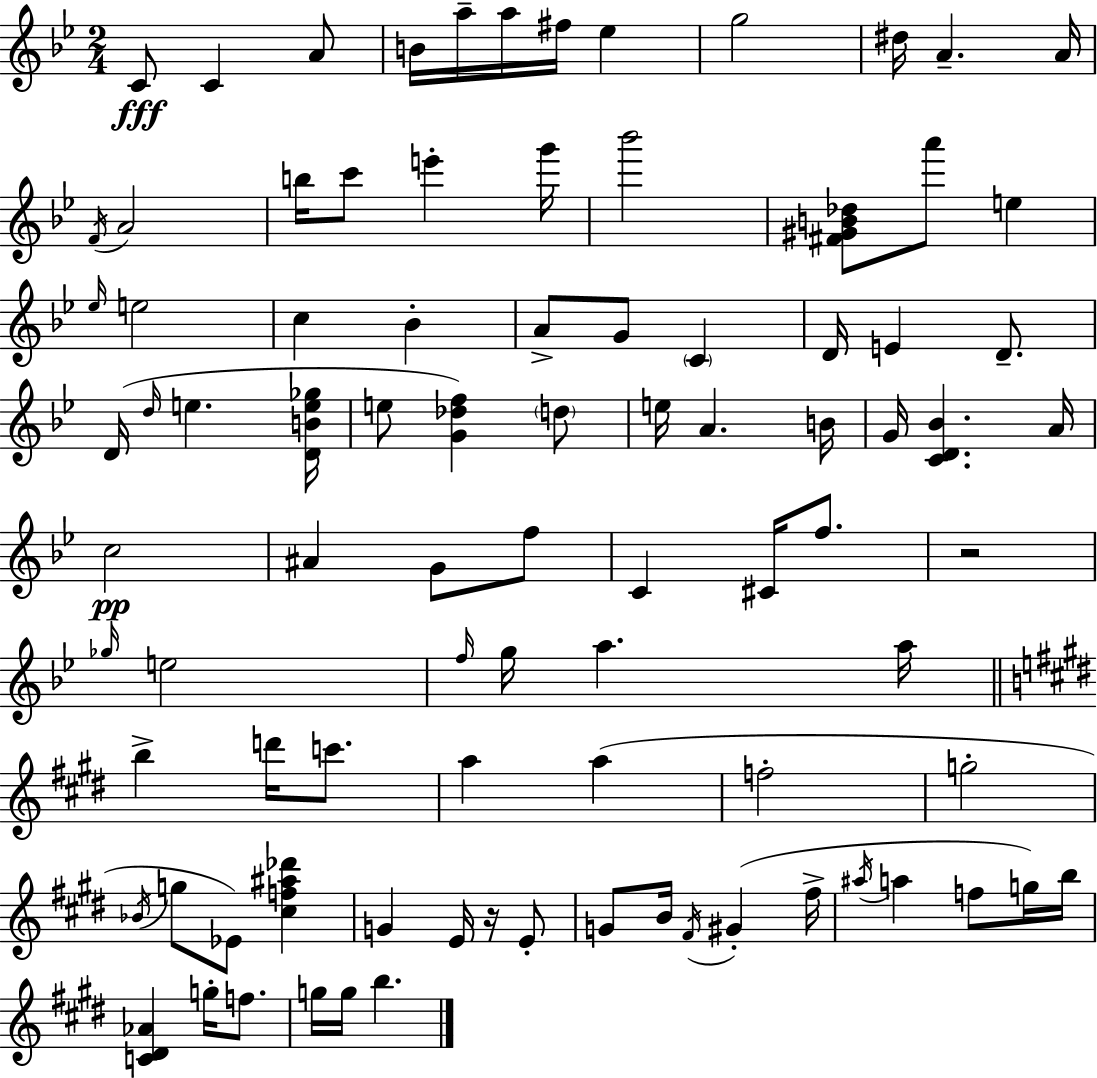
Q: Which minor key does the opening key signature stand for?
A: G minor